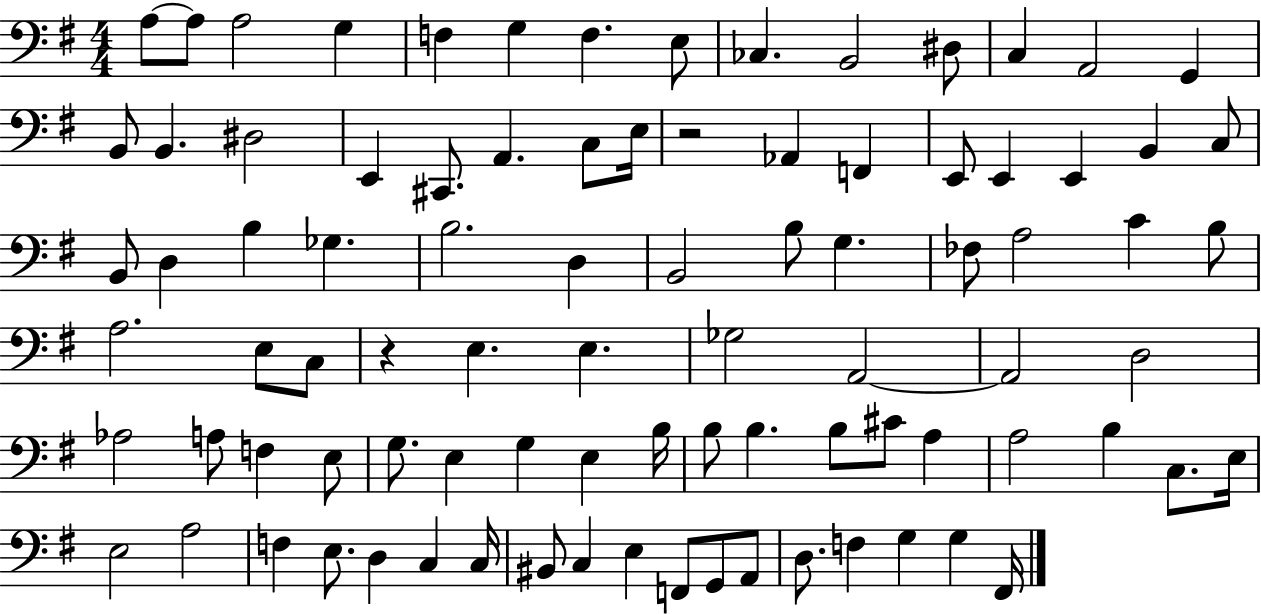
X:1
T:
M:4/4
L:1/8
K:G clef=bass
A,- A, A,4 G,2 | =F,2 G,2 =F,3 E, | _C,3 B,,4 ^D, | C,2 A,,4 G,,2 |
B,, B,,3 ^D,4 | E,,2 ^C,,3/2 A,,3 =C, E,/2 | z4 _A,,2 =F,,2 | E,, E,,2 E,,2 B,,2 C, |
B,, D,2 B,2 _G,3 | B,6 D,2 | B,,4 B, G,3 | _F, A,4 C2 B, |
A,6 E, C, | z2 E,3 E,3 | _G,4 A,,4- | A,,4 D,4 |
_A,4 =A, =F,2 E, | G,3/2 E,2 G,2 E,2 B,/2 | B, B,3 B, ^C A,2 | A,4 B,2 C,3/2 E,/2 |
E,4 A,4 | =F,2 E,3/2 D,2 C,2 C,/2 | ^B,, C,2 E,2 =F,, G,, A,, | D,3/2 =F,2 G,2 G,2 ^F,,/2 |]